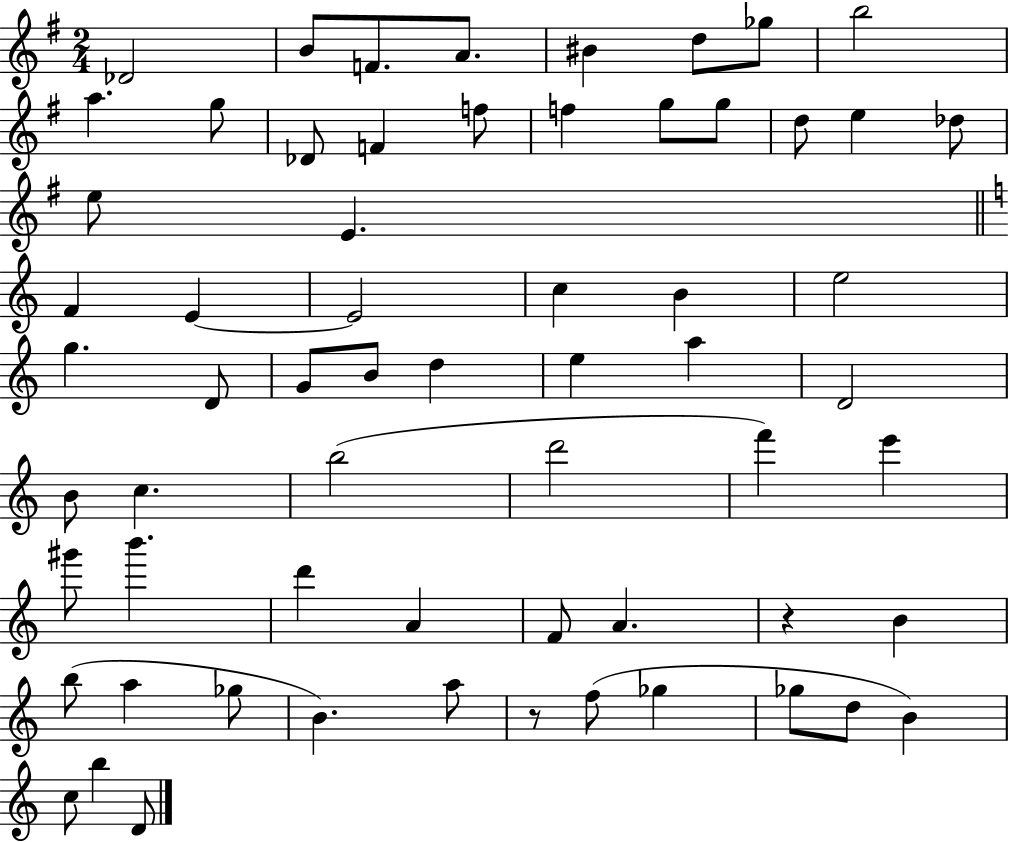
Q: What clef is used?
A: treble